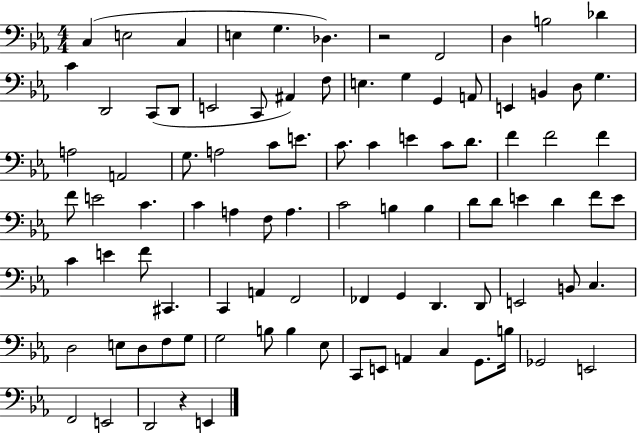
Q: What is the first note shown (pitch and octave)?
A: C3